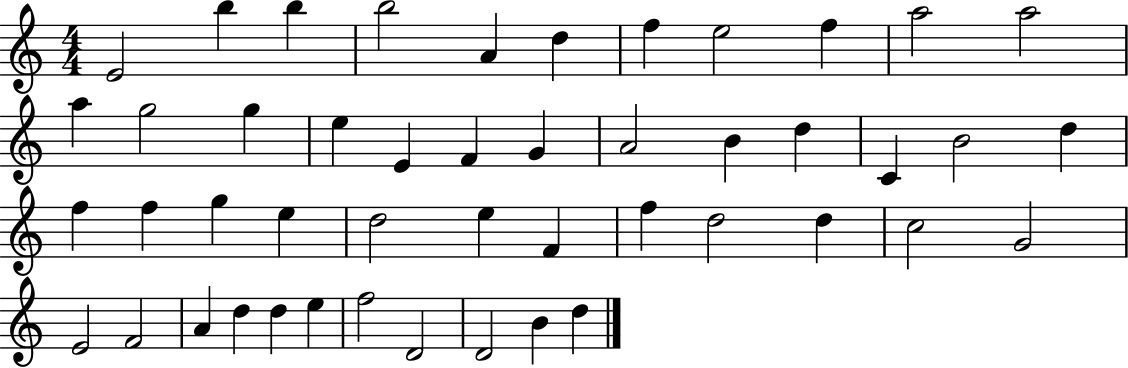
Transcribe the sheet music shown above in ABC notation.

X:1
T:
M:4/4
L:1/8
K:C
E4 b2 b2 | b4 A2 d2 | f2 e4 f2 | a4 a4 |
a2 g4 g2 | e2 E2 F2 G2 | A4 B2 d2 | C2 B4 d2 |
f2 f2 g2 e2 | d4 e2 F2 | f2 d4 d2 | c4 G4 |
E4 F4 | A2 d2 d2 e2 | f4 D4 | D4 B2 d2 |]